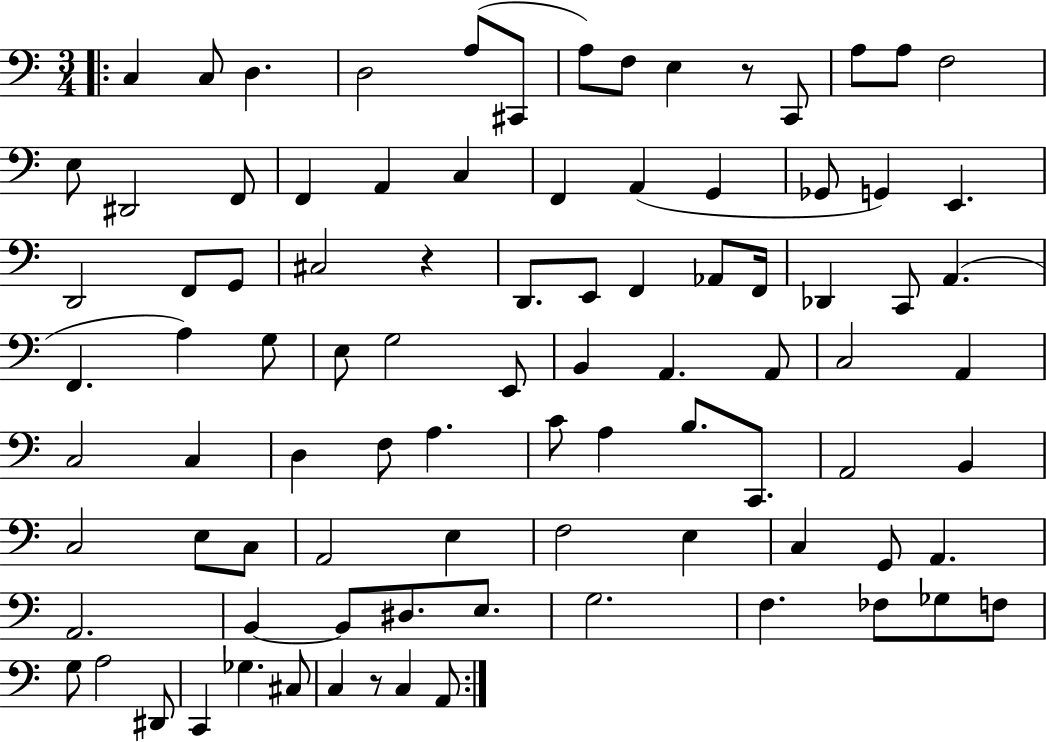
X:1
T:
M:3/4
L:1/8
K:C clef=bass
|: C,2 C, D,3 | D,4 (A, ^C,, | A,) F, E,2 z C,, | A, A, F,4 |
E, ^D,,4 F,, | F,,2 A,,2 C,2 | F,,2 (A,,2 G,,2 | _G,, =G,,2) E,,3 |
D,,4 F,, G,, | ^C,4 z2 | D,,3/2 E,, F,,2 _A,, F,,/2 | _D,,2 C,, (A,,3 |
F,,3 A,2) G, | E, G,4 E,, | B,,2 A,,3 A,, | C,4 A,,2 |
C,4 C,2 | D,2 F, A,3 | C A,2 B,3/2 C,,3/2 | A,,4 B,,2 |
C,4 E, C, | A,,4 E,2 | F,4 E,2 | C,2 G,, A,,3 |
A,,6 | B,,2- B,, ^D,3/2 E,3/2 | G,6 | F,3 _F, _G, =F, |
G, A,4 ^D,, | C,,2 _G,3 ^C, | C,2 z C,2 A,, :|